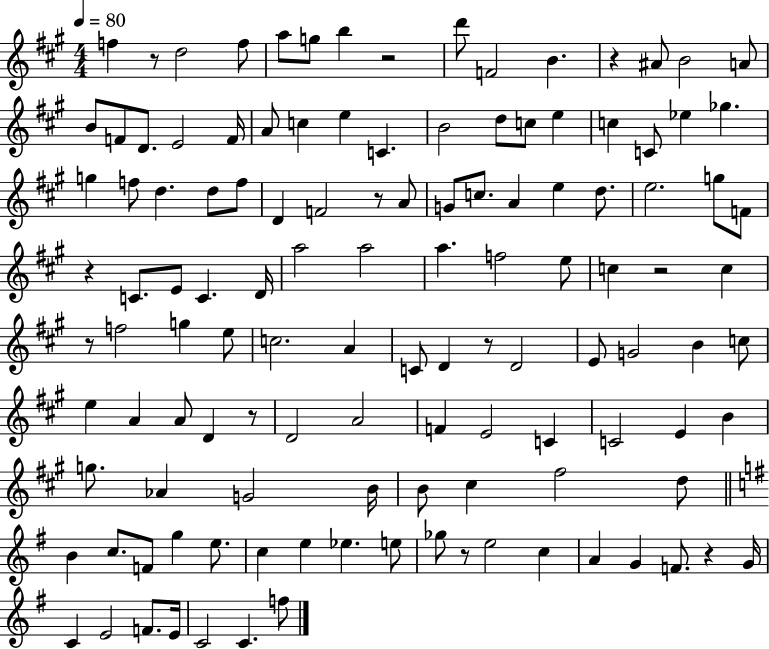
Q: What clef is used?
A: treble